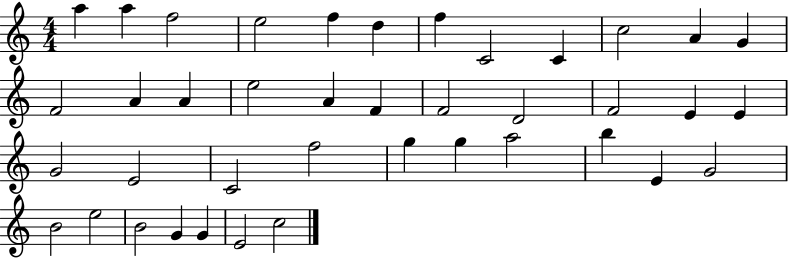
X:1
T:
M:4/4
L:1/8
K:C
a2 a2 f4 | e4 f2 d2 | f2 C4 C2 | c4 A2 G2 |
F4 A2 A2 | e4 A2 F2 | F4 D4 | F4 E2 E2 |
G4 E4 | C4 f4 | g2 g2 a4 | b2 E2 G4 |
B4 e4 | B4 G2 G2 | E4 c4 |]